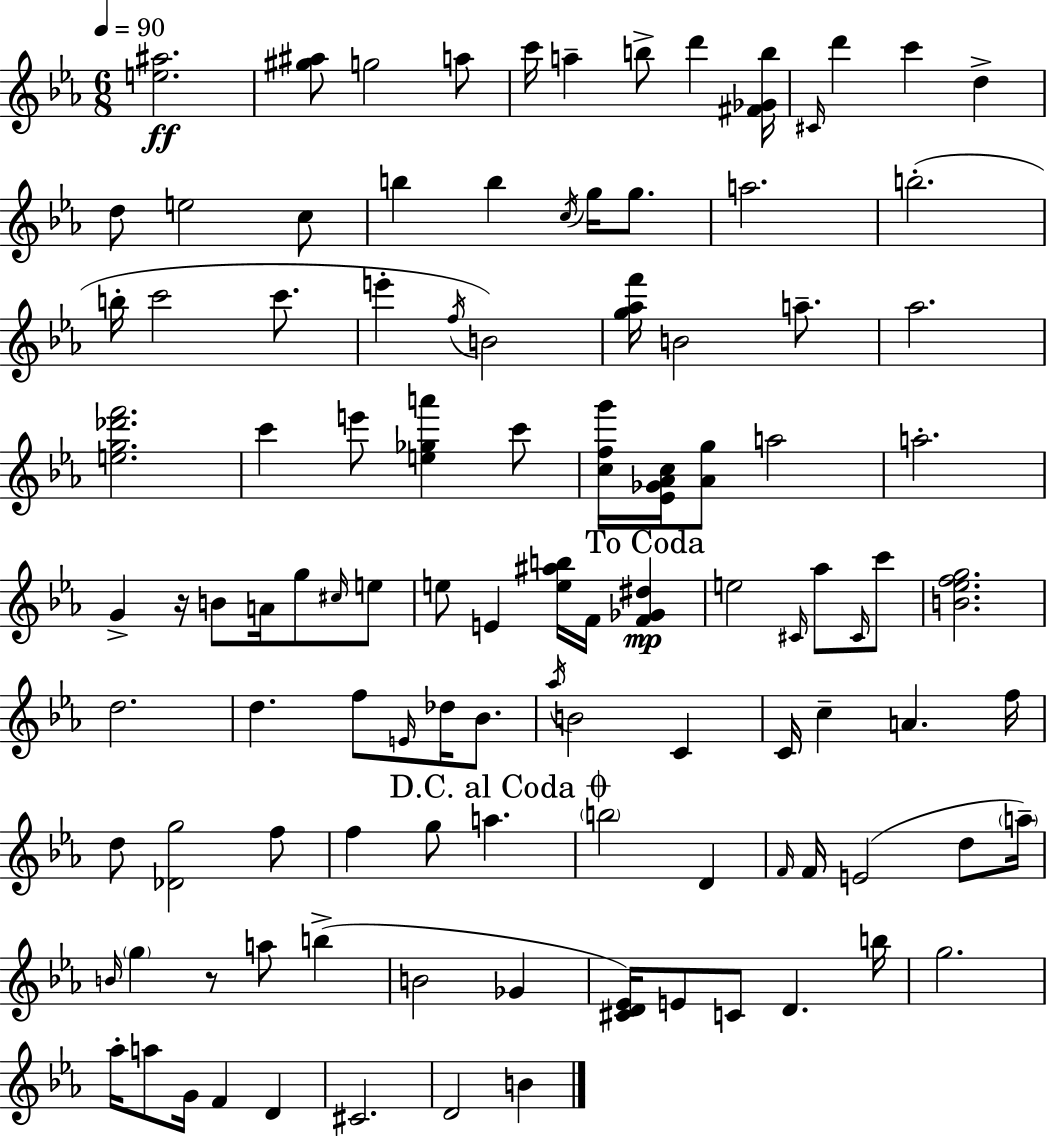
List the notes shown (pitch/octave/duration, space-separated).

[E5,A#5]/h. [G#5,A#5]/e G5/h A5/e C6/s A5/q B5/e D6/q [F#4,Gb4,B5]/s {C#4/s} D6/q C6/q D5/q D5/e E5/h C5/e B5/q B5/q {C5/s} G5/s G5/e. A5/h. B5/h. B5/s C6/h C6/e. E6/q {F5/s} B4/h [G5,Ab5,F6]/s B4/h A5/e. Ab5/h. [E5,G5,Db6,F6]/h. C6/q E6/e [E5,Gb5,A6]/q C6/e [C5,F5,G6]/s [Eb4,Gb4,Ab4,C5]/s [Ab4,G5]/e A5/h A5/h. G4/q R/s B4/e A4/s G5/e {C#5/s} E5/e E5/e E4/q [E5,A#5,B5]/s F4/s [F4,Gb4,D#5]/q E5/h {C#4/s} Ab5/e {C#4/s} C6/e [B4,Eb5,F5,G5]/h. D5/h. D5/q. F5/e {E4/s} Db5/s Bb4/e. {Ab5/s} B4/h C4/q C4/s C5/q A4/q. F5/s D5/e [Db4,G5]/h F5/e F5/q G5/e A5/q. B5/h D4/q {F4/s} F4/s E4/h D5/e A5/s {B4/s} G5/q R/e A5/e B5/q B4/h Gb4/q [C#4,D4,Eb4]/s E4/e C4/e D4/q. B5/s G5/h. Ab5/s A5/e G4/s F4/q D4/q C#4/h. D4/h B4/q